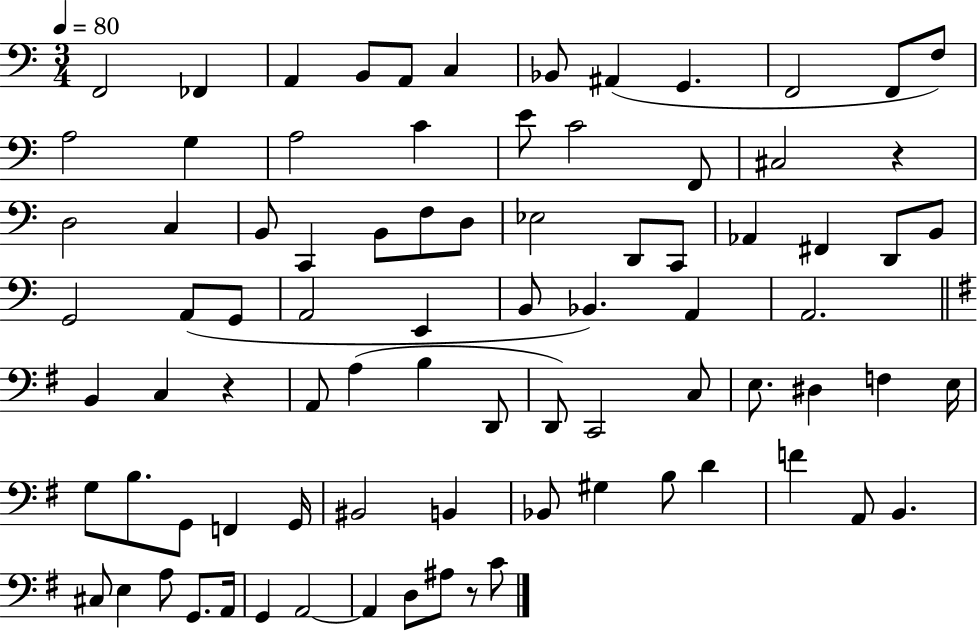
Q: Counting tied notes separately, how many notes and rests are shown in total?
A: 84